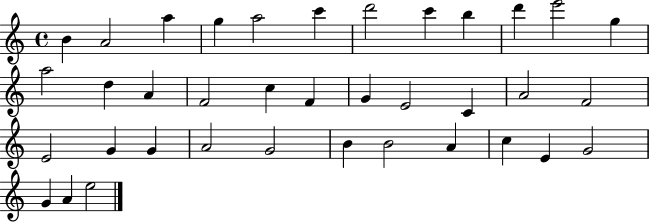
X:1
T:
M:C
L:1/8
K:C
B2 A4 a2 | g2 a4 c'2 | d'4 c'2 b2 | d'2 e'4 g2 |
a4 d2 A2 | F4 c2 F2 | G2 E4 C2 | A4 F4 |
E4 G2 G2 | A4 G4 | B2 B4 A2 | c2 E2 G4 |
G2 A2 e4 |]